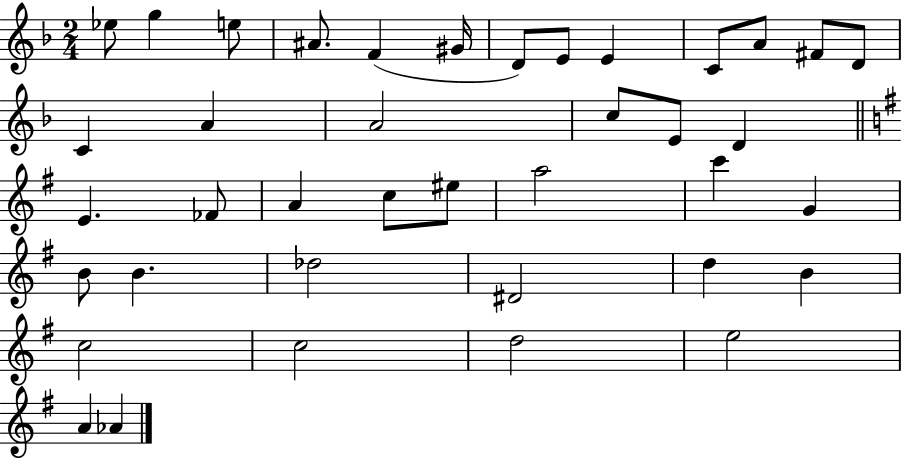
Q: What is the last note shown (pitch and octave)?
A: Ab4